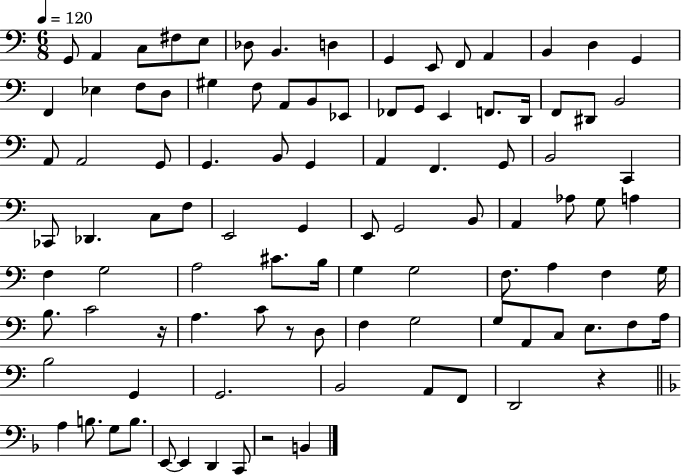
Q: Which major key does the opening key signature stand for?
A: C major